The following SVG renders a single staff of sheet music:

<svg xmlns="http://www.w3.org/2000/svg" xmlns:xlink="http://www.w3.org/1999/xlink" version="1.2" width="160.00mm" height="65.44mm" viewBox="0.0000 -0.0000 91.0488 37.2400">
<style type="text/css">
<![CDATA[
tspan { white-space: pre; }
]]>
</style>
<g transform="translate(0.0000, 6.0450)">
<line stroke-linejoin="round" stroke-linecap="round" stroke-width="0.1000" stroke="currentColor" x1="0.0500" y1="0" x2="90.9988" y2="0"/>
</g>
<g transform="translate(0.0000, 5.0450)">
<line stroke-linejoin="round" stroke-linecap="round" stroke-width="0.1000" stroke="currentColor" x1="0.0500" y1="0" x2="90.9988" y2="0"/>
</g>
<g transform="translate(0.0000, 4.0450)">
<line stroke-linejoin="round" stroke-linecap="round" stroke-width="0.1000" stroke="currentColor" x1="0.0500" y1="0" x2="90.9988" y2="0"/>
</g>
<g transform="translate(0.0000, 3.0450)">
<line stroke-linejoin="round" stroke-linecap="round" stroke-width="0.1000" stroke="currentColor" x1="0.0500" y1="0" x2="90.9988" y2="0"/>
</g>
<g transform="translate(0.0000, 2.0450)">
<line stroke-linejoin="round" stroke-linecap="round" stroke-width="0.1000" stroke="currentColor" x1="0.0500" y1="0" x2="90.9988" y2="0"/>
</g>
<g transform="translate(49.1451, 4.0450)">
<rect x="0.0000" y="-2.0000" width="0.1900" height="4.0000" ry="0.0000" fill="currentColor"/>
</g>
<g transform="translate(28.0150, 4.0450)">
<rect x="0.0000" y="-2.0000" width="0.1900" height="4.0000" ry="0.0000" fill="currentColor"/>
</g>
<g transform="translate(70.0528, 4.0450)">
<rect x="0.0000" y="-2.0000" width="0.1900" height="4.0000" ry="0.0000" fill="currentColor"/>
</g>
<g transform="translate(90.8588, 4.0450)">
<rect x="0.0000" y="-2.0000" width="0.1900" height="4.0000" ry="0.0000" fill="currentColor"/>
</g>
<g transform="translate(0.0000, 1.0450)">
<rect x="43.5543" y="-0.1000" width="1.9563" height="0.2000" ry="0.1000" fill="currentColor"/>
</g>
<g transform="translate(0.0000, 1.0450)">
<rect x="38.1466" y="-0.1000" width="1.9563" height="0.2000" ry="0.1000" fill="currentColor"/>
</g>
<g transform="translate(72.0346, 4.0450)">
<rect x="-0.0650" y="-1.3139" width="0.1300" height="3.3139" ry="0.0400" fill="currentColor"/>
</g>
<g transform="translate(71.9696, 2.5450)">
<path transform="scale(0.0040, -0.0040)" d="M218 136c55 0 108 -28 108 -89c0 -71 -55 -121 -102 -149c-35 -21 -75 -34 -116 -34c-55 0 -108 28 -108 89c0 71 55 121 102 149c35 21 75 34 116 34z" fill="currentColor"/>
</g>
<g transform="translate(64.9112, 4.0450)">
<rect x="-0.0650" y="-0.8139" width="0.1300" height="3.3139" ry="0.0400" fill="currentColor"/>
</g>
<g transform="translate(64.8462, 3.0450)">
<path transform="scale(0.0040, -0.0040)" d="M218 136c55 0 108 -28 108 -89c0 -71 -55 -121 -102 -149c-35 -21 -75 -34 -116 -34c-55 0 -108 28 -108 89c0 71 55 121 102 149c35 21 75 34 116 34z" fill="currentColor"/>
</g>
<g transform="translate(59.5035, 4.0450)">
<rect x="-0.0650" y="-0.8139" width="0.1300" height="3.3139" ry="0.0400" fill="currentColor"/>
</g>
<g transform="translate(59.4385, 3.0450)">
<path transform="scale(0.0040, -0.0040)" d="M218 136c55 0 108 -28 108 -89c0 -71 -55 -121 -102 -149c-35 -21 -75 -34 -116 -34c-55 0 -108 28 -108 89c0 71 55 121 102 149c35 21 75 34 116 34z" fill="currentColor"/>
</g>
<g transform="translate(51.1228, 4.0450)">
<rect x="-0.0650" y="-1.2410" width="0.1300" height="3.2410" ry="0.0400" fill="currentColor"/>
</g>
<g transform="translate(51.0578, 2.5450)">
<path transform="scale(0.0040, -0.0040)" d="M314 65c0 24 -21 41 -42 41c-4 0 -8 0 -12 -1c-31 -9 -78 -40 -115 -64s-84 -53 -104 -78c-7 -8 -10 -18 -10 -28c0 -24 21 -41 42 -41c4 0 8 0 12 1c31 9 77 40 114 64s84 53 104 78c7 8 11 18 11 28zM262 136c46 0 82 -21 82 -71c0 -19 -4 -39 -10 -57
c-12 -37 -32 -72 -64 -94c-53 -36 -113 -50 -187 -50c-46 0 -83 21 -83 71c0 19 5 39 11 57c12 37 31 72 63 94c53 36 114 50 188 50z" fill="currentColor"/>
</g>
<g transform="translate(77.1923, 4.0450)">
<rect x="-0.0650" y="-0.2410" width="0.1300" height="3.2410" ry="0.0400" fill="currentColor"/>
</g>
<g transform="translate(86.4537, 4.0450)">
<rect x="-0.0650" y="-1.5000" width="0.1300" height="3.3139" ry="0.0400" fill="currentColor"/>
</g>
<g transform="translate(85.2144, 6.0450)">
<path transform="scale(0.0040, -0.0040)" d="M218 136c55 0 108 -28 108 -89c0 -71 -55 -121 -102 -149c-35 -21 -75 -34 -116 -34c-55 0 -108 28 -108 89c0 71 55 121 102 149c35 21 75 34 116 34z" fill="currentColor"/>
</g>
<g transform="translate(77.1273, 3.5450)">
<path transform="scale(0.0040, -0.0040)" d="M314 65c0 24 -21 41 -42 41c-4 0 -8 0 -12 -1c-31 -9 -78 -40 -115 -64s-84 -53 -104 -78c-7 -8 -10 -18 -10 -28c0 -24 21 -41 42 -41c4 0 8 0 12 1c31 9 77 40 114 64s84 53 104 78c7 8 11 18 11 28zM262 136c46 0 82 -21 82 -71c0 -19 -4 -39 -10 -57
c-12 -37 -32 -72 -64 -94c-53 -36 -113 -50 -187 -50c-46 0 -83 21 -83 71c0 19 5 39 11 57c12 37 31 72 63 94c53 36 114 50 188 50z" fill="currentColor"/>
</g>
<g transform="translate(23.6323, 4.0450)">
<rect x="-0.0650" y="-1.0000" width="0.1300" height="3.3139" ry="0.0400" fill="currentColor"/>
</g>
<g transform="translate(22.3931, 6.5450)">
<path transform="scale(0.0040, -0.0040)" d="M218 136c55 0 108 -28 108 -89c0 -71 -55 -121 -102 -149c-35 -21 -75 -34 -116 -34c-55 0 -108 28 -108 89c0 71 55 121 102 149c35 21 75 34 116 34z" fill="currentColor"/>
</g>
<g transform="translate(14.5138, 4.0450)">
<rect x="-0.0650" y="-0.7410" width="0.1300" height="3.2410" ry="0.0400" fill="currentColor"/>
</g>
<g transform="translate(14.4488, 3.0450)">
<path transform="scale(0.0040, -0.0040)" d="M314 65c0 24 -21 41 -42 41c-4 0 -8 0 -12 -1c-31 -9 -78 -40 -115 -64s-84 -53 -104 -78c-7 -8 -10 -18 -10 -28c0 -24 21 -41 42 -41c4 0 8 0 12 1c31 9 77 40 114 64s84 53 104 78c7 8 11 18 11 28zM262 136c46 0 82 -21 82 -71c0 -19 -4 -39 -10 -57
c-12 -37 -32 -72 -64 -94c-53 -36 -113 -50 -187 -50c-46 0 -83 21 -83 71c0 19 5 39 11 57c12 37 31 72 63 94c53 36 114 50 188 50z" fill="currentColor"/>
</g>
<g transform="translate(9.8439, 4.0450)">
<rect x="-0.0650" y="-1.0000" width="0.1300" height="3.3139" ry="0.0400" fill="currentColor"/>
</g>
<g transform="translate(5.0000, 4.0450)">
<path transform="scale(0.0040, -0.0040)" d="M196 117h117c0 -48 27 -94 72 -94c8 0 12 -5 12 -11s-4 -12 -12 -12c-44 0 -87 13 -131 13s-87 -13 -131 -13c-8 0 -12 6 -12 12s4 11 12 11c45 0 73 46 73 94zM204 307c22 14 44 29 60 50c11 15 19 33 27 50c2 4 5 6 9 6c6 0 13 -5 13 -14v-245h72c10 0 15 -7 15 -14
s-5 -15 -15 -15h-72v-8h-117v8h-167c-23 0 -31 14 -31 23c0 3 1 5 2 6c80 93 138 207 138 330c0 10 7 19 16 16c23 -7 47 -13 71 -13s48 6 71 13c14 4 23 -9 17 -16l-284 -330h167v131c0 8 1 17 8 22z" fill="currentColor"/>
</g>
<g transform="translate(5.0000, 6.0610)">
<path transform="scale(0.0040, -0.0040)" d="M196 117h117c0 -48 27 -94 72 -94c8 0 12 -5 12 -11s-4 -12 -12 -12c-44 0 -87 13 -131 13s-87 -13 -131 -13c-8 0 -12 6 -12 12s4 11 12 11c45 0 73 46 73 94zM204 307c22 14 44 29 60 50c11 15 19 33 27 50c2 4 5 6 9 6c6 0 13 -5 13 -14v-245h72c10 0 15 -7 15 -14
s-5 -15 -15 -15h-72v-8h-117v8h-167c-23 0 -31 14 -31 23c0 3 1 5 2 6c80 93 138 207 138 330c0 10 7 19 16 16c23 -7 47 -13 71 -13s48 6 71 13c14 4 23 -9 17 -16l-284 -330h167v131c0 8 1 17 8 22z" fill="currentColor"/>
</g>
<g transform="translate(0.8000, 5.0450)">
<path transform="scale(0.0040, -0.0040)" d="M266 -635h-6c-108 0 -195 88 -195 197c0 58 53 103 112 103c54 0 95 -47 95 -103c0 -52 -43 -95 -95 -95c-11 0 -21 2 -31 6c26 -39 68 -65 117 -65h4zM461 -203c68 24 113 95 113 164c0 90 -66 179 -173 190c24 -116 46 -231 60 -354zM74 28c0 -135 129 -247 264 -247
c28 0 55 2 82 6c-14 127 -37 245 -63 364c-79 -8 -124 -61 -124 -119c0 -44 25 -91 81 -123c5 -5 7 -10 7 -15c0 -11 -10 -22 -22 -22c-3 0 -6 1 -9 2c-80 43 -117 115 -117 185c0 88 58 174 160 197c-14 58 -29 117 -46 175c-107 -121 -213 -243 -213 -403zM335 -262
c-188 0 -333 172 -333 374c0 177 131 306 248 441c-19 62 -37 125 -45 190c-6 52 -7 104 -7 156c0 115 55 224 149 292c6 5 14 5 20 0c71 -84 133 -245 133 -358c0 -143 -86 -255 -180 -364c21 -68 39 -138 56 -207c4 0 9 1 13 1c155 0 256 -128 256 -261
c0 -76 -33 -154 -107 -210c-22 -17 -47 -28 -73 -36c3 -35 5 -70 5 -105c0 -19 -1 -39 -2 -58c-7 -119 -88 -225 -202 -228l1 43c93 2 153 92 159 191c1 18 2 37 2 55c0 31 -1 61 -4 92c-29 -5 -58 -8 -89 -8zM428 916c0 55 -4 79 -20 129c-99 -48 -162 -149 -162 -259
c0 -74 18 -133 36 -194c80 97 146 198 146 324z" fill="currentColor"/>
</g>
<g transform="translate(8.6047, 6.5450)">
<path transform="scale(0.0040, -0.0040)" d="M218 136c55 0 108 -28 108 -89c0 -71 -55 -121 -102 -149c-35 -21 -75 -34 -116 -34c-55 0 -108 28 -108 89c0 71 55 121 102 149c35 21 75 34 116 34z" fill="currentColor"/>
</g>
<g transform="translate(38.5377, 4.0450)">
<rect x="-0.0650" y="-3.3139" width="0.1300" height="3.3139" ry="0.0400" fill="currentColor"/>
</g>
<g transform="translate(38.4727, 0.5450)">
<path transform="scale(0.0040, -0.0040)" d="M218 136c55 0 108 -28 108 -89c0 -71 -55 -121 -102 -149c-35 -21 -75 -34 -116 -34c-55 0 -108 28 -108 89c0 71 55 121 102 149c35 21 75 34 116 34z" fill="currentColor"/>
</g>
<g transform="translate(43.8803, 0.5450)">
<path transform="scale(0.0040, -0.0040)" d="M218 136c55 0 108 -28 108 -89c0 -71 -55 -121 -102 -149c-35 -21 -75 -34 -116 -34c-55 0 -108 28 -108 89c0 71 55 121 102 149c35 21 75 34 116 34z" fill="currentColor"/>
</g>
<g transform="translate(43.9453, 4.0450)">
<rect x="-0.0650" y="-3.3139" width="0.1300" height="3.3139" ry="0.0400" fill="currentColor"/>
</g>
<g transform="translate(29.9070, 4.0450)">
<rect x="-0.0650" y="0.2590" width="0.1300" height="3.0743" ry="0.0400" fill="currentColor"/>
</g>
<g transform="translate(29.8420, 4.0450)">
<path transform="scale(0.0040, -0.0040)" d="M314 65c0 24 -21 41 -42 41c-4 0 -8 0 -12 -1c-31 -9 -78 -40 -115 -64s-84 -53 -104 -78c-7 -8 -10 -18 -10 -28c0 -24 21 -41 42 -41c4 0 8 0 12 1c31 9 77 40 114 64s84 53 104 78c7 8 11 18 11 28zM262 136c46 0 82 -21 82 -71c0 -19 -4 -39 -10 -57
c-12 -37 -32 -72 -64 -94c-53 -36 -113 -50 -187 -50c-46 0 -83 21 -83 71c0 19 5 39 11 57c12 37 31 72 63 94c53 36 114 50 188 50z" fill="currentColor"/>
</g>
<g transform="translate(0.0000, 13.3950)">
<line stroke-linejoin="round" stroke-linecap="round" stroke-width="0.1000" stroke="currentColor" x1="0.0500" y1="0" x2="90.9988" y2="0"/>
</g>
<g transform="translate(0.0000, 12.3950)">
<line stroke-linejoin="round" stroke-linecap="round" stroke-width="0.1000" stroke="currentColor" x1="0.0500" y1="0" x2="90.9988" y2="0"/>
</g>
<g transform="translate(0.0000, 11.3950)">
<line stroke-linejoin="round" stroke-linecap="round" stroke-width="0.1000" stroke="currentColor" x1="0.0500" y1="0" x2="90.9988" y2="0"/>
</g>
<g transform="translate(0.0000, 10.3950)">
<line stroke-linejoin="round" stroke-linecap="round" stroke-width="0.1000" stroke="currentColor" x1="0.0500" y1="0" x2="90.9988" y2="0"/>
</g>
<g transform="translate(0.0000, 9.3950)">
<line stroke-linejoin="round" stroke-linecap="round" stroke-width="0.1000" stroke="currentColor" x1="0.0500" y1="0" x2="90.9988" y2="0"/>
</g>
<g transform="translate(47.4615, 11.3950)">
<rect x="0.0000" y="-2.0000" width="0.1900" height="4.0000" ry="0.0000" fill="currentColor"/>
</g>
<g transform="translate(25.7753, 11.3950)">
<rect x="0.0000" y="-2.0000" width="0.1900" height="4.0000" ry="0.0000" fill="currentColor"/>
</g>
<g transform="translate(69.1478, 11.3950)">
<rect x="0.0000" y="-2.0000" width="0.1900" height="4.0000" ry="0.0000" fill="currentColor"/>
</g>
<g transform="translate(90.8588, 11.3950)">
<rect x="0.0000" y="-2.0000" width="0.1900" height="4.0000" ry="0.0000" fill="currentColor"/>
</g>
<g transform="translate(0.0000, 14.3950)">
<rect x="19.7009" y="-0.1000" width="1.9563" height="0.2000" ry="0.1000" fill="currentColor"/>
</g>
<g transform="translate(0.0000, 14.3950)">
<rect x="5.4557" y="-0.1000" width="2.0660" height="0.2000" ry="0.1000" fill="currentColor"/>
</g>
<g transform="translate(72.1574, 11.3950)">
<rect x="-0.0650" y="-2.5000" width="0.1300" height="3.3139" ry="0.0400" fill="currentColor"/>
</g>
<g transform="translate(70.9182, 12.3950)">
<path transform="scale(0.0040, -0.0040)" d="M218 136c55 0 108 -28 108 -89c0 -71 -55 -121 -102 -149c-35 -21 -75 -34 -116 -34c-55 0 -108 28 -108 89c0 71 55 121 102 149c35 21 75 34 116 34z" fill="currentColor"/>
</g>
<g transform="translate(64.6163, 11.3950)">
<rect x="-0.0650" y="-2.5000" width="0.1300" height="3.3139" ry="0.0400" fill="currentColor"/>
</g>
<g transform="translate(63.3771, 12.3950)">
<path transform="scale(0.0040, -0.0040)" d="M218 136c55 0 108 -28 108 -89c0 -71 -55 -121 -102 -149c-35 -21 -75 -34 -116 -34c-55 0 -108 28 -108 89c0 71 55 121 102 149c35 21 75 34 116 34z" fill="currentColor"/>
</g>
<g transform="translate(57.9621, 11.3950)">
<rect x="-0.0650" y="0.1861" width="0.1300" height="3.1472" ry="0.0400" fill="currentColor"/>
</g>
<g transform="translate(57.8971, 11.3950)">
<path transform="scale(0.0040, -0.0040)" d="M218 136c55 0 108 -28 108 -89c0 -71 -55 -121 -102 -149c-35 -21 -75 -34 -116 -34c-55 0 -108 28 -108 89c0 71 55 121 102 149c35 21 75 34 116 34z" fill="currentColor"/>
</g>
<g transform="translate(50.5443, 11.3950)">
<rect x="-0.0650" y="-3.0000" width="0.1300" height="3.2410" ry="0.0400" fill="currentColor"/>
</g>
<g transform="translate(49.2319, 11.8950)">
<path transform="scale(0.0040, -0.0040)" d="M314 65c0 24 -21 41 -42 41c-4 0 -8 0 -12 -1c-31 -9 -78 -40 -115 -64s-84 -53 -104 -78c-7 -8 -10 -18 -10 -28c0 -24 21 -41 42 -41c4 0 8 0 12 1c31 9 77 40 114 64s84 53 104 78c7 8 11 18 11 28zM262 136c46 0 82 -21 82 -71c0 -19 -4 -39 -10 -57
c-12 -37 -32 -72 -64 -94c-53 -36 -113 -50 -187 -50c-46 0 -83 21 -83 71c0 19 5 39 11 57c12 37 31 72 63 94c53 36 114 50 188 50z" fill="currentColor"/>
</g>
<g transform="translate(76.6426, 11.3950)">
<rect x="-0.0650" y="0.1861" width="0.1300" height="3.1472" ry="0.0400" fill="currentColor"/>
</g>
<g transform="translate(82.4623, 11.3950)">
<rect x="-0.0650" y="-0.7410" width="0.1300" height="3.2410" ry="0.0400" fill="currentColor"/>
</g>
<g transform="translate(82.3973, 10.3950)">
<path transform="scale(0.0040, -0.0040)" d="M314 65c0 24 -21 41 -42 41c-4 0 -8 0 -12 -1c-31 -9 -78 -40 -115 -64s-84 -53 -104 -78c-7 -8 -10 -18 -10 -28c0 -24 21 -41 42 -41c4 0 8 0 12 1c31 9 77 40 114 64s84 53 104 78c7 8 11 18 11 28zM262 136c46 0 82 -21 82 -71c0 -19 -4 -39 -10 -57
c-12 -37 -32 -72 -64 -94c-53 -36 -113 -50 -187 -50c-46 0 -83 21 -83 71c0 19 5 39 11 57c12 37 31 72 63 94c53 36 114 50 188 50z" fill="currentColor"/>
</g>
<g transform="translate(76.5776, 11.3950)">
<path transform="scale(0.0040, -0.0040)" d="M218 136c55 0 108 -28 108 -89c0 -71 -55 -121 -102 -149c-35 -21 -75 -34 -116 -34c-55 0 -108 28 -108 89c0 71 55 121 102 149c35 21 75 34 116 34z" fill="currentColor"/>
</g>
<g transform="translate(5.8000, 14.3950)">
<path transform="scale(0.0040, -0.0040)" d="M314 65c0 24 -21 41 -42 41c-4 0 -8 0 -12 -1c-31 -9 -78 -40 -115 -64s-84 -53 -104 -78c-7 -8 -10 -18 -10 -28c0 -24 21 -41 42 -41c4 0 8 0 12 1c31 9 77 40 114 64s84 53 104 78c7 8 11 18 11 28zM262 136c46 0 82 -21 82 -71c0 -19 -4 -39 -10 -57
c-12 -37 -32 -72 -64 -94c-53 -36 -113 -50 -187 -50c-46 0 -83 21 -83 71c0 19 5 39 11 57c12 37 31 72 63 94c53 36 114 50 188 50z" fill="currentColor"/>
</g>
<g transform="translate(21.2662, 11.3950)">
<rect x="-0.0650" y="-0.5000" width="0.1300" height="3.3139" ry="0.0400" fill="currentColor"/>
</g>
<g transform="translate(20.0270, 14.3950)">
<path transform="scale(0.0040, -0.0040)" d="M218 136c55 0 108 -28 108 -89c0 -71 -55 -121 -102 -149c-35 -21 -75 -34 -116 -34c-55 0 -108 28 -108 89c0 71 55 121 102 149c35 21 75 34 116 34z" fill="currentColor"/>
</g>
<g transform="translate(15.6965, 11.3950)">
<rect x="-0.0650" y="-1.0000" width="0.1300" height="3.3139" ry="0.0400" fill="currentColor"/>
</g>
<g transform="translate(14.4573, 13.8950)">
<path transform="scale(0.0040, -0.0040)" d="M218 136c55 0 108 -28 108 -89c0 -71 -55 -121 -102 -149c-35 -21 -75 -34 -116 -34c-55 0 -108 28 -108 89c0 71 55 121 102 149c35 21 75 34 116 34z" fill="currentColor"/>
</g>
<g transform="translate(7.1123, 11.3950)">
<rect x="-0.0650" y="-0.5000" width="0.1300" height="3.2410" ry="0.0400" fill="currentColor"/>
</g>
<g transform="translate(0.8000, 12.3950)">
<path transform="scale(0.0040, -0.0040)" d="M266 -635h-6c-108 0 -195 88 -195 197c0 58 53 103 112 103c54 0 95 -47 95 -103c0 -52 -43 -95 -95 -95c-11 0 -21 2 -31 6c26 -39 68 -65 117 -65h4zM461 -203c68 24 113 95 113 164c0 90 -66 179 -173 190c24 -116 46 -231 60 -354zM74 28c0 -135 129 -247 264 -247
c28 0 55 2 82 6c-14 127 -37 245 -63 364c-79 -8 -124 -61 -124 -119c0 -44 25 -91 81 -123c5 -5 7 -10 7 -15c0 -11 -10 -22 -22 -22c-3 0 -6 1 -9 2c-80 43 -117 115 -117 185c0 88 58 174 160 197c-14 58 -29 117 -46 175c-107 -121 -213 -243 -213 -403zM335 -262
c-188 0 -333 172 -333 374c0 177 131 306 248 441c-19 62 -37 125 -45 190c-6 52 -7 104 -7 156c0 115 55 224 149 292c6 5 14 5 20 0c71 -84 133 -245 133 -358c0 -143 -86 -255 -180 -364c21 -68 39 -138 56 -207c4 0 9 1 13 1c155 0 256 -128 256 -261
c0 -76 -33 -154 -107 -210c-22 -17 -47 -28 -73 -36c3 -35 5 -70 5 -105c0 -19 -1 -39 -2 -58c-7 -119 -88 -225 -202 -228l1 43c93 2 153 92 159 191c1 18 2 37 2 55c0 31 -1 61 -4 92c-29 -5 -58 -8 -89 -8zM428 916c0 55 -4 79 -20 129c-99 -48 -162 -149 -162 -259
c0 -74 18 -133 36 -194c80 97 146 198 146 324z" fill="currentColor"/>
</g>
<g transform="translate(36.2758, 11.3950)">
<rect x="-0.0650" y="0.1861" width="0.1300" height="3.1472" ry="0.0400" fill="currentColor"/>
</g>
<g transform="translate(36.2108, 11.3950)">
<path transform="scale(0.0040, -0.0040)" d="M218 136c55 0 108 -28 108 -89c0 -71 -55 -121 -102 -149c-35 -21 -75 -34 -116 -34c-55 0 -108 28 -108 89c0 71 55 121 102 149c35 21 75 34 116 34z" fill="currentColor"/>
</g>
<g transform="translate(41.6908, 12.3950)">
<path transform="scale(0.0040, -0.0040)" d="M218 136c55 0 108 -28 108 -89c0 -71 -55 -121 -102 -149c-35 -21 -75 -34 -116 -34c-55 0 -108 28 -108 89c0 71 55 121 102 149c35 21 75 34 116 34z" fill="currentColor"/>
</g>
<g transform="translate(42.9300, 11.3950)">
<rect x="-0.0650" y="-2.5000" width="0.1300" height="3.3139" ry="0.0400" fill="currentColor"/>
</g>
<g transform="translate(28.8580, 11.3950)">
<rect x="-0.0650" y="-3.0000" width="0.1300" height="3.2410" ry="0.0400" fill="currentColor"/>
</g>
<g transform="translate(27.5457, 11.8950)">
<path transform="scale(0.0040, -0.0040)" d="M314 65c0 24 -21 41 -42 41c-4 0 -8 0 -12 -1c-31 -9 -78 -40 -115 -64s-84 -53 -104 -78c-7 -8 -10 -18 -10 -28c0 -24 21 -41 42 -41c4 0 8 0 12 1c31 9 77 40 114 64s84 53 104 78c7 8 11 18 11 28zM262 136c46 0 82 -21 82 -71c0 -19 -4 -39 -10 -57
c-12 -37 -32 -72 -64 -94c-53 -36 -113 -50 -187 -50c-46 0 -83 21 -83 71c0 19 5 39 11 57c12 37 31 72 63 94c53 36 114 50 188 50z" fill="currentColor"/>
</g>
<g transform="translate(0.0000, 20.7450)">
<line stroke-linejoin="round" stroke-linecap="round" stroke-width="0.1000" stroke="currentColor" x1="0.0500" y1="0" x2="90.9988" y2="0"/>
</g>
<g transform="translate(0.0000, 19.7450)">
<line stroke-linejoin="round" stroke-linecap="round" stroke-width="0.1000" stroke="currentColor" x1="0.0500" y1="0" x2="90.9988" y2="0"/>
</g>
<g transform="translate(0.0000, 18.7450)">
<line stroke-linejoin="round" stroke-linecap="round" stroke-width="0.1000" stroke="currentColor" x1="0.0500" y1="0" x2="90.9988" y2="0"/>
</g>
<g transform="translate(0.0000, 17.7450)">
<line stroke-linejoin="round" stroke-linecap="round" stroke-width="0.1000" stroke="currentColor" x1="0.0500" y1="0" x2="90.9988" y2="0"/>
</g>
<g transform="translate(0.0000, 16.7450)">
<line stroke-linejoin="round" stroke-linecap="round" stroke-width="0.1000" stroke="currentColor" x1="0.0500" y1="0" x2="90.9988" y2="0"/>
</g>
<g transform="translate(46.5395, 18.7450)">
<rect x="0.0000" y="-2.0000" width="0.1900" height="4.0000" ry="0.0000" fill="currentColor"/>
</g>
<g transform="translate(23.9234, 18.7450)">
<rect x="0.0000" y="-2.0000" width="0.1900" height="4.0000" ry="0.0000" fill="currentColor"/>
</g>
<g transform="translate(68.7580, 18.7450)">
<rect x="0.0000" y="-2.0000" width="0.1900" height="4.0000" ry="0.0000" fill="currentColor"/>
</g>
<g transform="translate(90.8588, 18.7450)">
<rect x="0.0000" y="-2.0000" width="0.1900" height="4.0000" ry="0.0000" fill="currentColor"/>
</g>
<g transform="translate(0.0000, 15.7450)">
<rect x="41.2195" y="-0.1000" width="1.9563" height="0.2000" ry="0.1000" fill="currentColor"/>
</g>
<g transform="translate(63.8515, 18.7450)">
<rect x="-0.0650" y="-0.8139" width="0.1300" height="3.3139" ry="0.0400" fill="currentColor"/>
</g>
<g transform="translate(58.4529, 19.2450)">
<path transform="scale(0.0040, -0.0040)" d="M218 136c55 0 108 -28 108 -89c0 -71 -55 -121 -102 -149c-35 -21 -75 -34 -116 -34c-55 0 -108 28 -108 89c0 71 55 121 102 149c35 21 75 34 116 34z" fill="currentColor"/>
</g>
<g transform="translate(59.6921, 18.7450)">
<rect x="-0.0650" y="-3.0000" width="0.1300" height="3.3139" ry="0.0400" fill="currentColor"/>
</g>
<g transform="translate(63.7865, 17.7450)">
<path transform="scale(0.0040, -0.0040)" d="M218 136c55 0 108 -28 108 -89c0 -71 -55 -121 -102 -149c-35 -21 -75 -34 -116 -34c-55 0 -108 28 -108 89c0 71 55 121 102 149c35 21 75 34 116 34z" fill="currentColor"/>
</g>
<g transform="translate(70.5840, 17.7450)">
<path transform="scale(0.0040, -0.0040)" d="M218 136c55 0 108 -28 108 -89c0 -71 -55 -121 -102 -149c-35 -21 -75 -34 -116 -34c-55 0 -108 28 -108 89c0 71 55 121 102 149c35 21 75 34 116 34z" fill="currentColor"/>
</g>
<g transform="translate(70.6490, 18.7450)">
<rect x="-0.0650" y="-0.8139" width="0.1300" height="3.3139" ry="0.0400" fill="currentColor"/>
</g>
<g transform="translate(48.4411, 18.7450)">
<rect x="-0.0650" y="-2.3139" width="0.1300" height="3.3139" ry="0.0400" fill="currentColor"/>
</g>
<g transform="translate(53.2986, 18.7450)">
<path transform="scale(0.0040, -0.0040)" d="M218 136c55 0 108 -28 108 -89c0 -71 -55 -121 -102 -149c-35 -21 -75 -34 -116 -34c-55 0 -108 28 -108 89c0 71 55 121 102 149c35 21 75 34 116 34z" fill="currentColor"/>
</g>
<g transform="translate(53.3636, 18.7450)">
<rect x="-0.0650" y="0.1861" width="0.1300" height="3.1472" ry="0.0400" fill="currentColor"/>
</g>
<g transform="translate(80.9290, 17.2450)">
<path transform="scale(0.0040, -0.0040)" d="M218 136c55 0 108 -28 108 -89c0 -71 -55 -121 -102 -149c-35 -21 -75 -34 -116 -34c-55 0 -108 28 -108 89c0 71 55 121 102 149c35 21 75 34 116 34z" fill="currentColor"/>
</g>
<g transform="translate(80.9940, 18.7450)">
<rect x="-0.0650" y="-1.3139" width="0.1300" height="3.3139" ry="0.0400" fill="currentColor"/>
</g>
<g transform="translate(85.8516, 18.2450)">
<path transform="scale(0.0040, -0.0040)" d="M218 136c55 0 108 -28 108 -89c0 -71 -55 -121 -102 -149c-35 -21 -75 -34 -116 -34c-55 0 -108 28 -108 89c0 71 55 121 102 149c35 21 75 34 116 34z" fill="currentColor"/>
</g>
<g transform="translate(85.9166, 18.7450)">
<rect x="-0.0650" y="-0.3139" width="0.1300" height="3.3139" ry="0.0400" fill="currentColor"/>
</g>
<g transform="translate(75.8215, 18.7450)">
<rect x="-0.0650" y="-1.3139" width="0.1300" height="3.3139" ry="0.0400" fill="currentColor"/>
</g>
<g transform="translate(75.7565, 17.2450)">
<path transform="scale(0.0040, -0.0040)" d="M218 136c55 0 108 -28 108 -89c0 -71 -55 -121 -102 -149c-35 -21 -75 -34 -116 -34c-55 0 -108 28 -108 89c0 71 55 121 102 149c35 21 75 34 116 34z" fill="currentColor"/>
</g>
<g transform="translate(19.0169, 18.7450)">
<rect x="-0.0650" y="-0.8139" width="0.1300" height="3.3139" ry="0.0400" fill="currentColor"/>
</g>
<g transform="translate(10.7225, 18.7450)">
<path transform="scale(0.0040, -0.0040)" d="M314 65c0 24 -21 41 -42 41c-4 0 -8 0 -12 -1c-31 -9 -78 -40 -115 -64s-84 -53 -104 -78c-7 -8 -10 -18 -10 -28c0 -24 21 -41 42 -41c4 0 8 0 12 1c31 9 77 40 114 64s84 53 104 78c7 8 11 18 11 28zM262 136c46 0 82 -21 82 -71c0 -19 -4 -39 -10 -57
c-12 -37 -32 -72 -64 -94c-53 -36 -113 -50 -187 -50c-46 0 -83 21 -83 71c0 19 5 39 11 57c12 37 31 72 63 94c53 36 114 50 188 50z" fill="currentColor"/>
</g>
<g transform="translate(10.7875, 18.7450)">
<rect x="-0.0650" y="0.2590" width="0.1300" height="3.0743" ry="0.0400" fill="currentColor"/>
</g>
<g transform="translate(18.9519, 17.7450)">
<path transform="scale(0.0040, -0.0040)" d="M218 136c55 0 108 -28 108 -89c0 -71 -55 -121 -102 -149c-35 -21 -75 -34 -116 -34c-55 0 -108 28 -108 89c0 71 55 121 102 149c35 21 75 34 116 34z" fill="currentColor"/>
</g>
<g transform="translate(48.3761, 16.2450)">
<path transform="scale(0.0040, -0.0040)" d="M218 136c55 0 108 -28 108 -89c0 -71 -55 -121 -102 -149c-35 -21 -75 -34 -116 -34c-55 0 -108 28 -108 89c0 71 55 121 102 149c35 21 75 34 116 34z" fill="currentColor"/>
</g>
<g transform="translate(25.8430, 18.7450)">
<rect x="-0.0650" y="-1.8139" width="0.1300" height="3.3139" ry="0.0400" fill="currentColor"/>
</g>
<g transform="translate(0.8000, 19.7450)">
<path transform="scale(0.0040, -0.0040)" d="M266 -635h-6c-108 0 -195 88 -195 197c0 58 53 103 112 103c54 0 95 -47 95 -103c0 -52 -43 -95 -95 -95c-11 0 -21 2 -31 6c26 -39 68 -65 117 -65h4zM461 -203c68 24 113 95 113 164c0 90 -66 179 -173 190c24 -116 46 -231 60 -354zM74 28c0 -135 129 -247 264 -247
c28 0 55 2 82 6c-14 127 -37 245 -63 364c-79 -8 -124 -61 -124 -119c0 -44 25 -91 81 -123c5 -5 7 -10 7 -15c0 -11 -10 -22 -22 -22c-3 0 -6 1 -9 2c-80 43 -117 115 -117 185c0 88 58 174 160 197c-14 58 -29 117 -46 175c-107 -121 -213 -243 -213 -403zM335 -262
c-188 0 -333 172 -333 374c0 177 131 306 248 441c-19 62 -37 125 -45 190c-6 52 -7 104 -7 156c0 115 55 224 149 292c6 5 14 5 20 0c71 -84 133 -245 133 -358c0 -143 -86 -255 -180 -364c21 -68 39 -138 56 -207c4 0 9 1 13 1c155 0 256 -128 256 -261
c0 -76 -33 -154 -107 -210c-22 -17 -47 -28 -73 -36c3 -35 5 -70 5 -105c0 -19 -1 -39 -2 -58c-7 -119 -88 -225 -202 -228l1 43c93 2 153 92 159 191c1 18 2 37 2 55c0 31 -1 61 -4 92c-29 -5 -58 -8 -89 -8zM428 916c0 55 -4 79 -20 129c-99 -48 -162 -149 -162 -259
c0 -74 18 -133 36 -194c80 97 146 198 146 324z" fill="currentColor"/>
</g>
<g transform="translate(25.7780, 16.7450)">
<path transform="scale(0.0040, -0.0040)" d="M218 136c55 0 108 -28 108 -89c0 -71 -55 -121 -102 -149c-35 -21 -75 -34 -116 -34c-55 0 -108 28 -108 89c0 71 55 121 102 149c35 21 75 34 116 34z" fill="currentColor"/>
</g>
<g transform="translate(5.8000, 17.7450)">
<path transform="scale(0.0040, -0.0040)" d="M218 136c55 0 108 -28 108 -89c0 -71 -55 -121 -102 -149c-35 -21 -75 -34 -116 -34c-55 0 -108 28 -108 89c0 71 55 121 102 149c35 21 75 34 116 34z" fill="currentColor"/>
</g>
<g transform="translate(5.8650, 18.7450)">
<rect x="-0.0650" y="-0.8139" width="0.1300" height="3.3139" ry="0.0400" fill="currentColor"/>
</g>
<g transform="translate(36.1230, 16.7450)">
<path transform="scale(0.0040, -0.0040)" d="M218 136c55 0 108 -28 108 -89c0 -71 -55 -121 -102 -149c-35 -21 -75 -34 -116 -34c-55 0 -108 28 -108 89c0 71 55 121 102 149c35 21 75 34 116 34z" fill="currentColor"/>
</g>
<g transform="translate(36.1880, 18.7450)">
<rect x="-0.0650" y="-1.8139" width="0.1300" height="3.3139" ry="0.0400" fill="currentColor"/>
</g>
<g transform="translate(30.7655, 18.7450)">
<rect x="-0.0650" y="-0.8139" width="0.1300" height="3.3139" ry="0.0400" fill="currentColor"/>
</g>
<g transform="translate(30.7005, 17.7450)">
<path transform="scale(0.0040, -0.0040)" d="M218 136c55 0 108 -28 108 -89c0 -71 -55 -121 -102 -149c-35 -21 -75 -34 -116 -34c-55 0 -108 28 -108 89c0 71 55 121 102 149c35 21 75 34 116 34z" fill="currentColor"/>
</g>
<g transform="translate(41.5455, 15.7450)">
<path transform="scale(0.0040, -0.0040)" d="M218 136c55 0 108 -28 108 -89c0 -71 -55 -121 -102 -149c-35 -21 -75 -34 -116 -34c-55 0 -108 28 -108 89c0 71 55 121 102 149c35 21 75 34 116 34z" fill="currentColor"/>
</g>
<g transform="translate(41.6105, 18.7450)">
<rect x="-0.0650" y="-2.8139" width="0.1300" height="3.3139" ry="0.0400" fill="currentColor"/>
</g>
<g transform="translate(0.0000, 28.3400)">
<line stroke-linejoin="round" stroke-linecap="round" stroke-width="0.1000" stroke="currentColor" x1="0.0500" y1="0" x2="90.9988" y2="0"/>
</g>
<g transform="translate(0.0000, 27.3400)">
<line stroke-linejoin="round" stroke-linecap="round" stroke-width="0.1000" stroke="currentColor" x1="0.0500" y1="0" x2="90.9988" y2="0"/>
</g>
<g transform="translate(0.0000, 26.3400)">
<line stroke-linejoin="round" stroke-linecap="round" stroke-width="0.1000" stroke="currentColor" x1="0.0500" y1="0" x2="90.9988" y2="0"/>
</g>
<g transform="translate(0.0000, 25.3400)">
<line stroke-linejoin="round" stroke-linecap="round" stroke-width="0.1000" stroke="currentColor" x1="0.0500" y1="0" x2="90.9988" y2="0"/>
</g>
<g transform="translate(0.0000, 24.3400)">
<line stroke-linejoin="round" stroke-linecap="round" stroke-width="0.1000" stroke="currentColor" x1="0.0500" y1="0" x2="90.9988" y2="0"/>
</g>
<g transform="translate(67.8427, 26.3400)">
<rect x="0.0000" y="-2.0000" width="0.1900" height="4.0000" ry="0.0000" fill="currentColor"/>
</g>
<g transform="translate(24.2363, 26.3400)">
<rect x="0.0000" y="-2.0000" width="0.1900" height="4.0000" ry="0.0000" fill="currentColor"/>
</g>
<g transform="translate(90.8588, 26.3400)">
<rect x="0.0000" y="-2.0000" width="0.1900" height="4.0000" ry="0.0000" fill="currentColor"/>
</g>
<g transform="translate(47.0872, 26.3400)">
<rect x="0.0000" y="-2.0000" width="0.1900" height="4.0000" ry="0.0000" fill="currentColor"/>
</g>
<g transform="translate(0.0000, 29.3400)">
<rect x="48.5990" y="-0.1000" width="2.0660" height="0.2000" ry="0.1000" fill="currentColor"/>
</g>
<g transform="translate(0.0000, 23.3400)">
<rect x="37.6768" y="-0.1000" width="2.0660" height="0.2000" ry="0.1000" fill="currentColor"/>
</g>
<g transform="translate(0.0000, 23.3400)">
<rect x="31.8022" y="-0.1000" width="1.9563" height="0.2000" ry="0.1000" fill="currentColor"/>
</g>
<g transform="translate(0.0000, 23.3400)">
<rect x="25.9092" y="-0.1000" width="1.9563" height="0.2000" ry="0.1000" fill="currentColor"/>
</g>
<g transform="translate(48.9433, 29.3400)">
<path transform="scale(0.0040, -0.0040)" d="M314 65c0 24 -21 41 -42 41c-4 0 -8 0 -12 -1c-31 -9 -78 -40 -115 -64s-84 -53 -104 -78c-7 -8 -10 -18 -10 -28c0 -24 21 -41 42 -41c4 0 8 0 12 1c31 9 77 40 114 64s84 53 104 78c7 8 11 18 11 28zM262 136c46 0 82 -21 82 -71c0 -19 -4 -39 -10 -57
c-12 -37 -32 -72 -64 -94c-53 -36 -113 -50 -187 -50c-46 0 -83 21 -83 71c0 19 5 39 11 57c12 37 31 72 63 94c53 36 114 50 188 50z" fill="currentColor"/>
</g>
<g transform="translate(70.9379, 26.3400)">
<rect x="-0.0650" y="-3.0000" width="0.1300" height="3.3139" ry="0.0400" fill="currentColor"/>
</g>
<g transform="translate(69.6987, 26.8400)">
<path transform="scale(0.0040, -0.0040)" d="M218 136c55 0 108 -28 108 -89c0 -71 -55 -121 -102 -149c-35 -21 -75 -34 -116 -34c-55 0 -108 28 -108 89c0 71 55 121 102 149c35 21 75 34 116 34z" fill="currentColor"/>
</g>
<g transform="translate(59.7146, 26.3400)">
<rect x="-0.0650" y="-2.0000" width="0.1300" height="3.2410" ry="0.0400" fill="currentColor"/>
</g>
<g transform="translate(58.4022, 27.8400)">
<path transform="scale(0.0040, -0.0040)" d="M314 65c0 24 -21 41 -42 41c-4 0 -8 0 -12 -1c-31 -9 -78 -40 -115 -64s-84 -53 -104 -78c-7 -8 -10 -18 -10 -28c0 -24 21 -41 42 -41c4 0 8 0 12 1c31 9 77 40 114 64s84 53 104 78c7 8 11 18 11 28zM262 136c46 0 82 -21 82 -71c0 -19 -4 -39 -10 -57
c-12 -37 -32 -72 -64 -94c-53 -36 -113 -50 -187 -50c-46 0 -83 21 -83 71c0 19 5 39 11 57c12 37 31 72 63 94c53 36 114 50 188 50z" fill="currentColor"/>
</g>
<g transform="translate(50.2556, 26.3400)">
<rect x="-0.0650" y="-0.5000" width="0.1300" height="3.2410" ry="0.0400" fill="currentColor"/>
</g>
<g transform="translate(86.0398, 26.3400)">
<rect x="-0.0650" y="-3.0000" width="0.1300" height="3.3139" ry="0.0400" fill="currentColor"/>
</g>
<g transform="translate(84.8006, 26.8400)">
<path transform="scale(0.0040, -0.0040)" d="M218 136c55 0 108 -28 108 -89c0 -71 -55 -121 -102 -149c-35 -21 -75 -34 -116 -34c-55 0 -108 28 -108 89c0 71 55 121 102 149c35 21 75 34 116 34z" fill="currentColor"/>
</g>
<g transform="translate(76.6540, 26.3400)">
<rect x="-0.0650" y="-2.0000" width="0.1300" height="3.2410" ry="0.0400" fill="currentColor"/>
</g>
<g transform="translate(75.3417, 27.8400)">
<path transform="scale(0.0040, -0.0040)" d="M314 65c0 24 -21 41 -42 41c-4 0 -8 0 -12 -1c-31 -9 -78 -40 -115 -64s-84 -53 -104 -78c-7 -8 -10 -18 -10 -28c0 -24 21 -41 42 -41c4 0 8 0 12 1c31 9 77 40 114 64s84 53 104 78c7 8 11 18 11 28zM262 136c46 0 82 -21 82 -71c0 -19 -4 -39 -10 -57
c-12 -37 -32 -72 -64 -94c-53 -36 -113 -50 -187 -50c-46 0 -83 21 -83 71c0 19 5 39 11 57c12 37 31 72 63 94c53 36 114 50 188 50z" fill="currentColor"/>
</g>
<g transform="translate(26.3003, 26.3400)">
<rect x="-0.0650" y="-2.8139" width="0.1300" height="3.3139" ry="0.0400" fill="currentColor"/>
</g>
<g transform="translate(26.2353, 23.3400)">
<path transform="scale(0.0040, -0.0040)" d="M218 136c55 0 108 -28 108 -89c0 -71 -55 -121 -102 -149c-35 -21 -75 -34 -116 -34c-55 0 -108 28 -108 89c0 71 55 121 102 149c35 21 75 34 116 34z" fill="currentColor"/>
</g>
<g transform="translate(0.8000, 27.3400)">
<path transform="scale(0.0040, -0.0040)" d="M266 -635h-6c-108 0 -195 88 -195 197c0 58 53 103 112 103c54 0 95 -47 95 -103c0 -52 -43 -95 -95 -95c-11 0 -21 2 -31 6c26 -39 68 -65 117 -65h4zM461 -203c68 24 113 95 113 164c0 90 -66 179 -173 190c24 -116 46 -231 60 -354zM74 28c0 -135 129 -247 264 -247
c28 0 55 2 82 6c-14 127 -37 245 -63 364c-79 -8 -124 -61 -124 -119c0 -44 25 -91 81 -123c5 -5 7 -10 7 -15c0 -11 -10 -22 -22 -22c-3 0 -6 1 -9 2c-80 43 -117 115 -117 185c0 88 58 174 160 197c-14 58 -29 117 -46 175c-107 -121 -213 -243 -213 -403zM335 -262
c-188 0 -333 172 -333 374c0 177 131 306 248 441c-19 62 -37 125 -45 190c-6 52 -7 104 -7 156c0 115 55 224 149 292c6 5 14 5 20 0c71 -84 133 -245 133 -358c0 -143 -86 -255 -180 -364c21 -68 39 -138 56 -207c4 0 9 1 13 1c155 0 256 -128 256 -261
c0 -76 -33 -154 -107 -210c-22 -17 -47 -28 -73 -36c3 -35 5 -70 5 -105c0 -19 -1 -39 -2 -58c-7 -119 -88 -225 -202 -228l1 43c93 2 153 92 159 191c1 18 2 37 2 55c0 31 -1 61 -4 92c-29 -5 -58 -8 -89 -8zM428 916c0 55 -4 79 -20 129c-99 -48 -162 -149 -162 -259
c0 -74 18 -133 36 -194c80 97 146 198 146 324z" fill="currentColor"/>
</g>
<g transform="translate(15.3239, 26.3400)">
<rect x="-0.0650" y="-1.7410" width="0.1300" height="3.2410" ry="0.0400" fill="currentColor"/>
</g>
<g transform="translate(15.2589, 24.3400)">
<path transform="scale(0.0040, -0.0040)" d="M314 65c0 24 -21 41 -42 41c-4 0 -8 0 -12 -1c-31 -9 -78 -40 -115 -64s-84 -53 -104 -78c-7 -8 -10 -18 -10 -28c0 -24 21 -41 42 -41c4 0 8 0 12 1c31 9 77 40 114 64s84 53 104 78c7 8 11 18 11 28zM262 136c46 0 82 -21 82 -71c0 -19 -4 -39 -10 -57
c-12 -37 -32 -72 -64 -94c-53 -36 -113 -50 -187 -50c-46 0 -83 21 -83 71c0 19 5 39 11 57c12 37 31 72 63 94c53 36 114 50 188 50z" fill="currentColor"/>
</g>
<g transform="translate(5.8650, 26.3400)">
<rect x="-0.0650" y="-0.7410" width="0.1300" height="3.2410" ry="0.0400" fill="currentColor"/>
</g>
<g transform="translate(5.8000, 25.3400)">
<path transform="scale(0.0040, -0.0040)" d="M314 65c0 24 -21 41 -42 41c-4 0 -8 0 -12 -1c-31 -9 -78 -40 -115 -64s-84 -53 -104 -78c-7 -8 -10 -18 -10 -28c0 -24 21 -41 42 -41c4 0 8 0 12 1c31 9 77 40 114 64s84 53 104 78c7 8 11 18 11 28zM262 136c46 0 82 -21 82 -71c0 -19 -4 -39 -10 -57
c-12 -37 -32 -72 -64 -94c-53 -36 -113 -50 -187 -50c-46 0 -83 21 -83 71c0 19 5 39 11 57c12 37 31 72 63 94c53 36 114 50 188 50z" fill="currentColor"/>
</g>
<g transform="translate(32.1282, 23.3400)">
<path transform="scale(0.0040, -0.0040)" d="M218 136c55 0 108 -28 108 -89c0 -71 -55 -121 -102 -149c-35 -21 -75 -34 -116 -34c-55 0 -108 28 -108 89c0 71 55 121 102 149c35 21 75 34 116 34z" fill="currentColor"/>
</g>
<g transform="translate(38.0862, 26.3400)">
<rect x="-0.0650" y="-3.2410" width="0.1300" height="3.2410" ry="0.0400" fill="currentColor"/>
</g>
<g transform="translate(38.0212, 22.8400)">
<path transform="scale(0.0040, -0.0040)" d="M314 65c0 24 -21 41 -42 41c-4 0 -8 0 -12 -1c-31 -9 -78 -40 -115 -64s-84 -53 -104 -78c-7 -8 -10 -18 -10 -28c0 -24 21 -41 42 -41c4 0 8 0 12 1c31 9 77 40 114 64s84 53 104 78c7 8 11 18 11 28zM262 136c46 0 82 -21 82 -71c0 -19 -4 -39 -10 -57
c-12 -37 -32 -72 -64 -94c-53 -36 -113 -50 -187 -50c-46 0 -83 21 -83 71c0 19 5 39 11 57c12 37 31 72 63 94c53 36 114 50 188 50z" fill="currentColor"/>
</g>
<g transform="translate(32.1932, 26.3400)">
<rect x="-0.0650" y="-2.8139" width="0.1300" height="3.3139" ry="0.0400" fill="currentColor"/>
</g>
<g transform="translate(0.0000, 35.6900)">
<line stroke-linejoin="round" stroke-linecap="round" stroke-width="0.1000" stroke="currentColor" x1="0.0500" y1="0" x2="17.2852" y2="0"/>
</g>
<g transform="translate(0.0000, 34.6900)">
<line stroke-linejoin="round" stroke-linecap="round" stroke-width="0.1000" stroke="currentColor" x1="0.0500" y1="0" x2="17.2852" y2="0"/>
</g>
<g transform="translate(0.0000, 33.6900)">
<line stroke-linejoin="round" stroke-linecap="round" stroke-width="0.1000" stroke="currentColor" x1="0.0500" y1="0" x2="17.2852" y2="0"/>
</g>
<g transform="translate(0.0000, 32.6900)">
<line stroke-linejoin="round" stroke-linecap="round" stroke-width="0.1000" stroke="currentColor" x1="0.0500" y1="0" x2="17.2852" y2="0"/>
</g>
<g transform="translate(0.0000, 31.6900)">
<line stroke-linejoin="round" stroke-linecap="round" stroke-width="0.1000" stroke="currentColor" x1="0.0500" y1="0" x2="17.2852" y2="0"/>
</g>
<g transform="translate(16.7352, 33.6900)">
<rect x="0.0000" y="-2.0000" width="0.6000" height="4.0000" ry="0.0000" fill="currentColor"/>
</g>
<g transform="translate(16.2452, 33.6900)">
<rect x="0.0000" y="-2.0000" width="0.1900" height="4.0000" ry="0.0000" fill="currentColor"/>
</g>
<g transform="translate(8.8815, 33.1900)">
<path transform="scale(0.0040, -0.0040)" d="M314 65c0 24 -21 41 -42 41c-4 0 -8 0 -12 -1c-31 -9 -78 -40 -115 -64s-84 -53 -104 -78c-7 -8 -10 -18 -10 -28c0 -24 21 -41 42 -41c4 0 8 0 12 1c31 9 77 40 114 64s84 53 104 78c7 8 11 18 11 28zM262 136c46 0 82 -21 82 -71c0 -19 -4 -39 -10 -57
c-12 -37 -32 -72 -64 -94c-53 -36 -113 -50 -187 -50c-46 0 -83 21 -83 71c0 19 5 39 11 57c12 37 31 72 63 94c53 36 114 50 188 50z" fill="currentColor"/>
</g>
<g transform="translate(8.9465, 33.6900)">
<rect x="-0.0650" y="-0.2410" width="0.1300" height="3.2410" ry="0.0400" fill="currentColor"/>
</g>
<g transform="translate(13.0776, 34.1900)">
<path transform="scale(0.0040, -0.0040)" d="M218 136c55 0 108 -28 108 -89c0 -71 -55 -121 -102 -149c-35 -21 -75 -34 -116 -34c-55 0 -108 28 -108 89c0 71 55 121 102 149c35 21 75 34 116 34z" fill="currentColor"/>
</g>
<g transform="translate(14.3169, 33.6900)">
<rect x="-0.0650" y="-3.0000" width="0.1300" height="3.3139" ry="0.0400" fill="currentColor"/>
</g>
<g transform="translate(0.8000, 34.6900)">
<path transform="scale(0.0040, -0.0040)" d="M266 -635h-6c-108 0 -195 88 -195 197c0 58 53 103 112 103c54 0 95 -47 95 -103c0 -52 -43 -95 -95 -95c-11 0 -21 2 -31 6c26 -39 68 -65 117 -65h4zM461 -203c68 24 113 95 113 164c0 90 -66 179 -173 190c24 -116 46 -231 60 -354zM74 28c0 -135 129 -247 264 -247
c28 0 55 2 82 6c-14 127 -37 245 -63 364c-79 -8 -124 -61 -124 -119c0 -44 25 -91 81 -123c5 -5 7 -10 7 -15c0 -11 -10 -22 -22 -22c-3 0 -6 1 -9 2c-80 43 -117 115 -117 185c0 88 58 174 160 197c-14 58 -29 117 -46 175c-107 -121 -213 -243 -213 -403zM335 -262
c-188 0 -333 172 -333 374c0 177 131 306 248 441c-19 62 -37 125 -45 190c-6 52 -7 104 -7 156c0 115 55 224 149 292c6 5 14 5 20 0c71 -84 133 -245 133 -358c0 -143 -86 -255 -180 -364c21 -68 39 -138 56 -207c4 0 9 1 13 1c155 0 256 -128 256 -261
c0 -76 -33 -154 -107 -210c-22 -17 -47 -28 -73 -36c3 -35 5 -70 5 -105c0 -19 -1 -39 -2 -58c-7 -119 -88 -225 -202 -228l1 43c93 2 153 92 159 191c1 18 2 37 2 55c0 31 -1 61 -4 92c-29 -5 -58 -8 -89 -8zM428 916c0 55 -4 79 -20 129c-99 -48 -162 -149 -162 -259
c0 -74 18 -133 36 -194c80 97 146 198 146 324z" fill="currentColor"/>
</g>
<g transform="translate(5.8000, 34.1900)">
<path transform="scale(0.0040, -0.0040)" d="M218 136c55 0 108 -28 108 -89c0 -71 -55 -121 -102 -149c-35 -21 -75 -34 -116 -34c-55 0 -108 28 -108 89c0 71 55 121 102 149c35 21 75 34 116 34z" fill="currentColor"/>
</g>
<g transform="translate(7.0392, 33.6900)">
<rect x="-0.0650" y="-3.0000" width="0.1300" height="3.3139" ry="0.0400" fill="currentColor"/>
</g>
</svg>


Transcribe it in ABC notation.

X:1
T:
M:4/4
L:1/8
K:C
D2 d4 D2 | B4 b2 b2 | e4 d2 d2 | e2 c4 E2 |
C4 D2 C2 | A4 B2 G2 | A4 B2 G2 | G2 B2 d4 |
d2 B4 d2 | f2 d2 f2 a2 | g2 B2 A2 d2 | d2 e2 e2 c2 |
d4 f4 | a2 a2 b4 | C4 F4 | A2 F4 A2 |
A2 c4 A2 |]